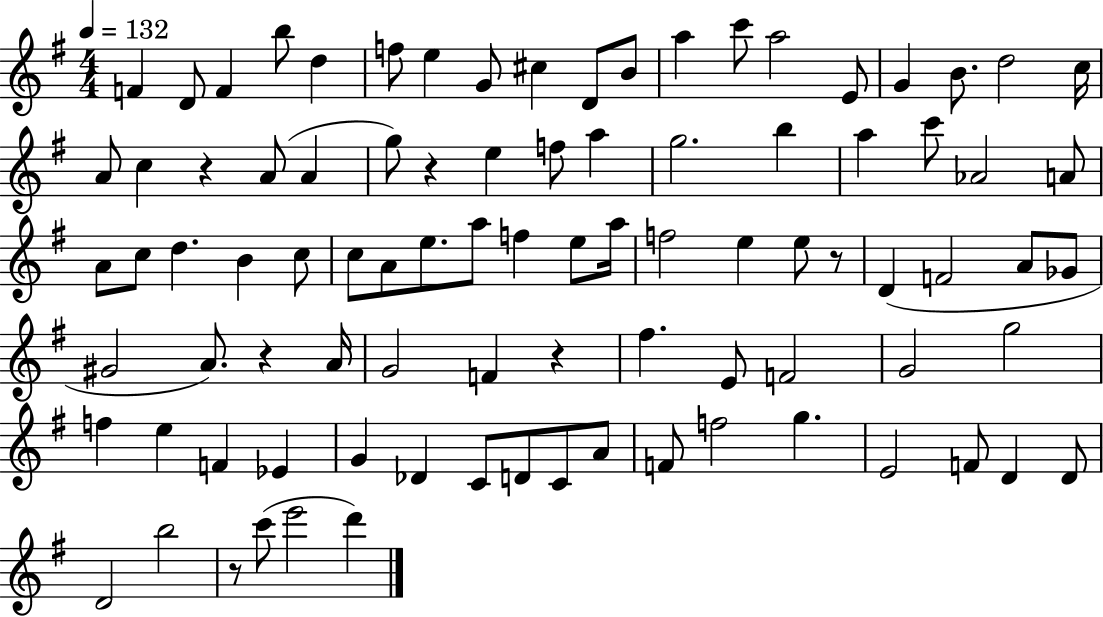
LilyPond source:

{
  \clef treble
  \numericTimeSignature
  \time 4/4
  \key g \major
  \tempo 4 = 132
  f'4 d'8 f'4 b''8 d''4 | f''8 e''4 g'8 cis''4 d'8 b'8 | a''4 c'''8 a''2 e'8 | g'4 b'8. d''2 c''16 | \break a'8 c''4 r4 a'8( a'4 | g''8) r4 e''4 f''8 a''4 | g''2. b''4 | a''4 c'''8 aes'2 a'8 | \break a'8 c''8 d''4. b'4 c''8 | c''8 a'8 e''8. a''8 f''4 e''8 a''16 | f''2 e''4 e''8 r8 | d'4( f'2 a'8 ges'8 | \break gis'2 a'8.) r4 a'16 | g'2 f'4 r4 | fis''4. e'8 f'2 | g'2 g''2 | \break f''4 e''4 f'4 ees'4 | g'4 des'4 c'8 d'8 c'8 a'8 | f'8 f''2 g''4. | e'2 f'8 d'4 d'8 | \break d'2 b''2 | r8 c'''8( e'''2 d'''4) | \bar "|."
}